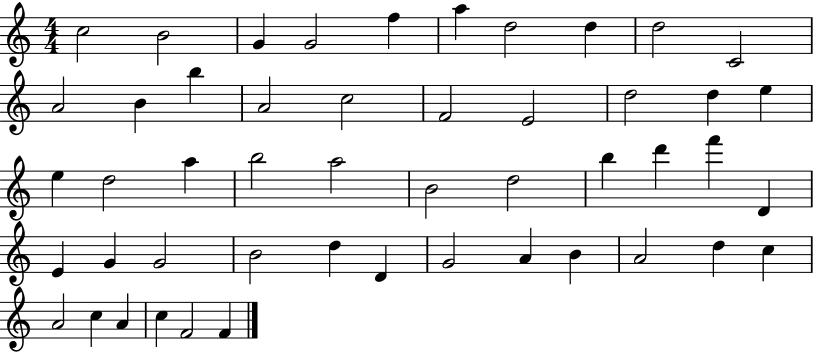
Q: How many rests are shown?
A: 0